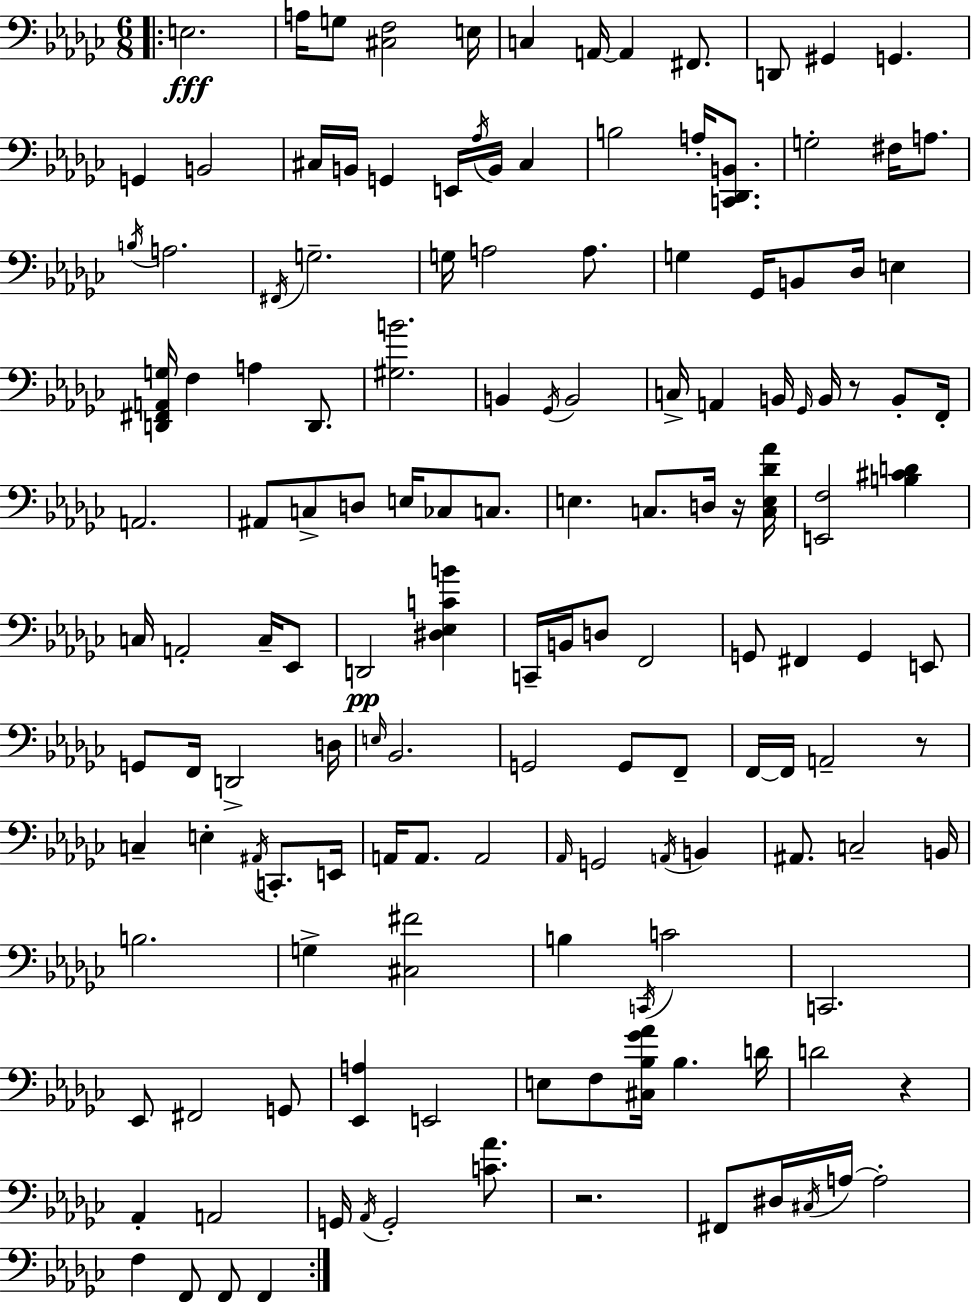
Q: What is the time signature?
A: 6/8